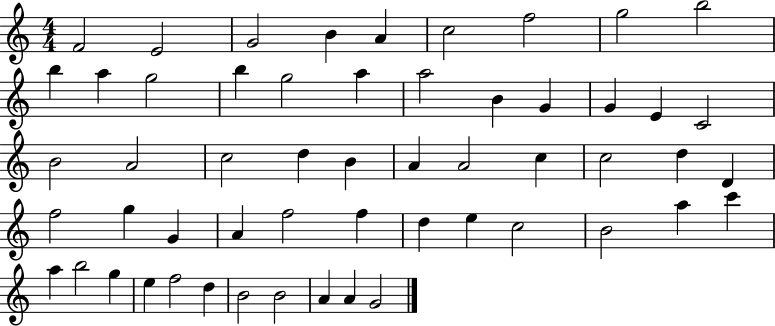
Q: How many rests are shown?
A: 0